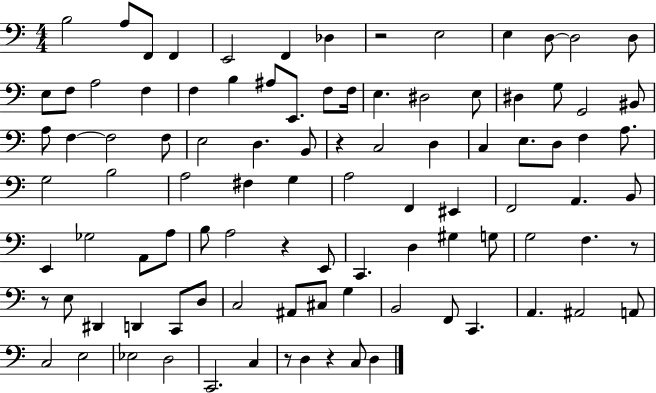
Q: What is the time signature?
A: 4/4